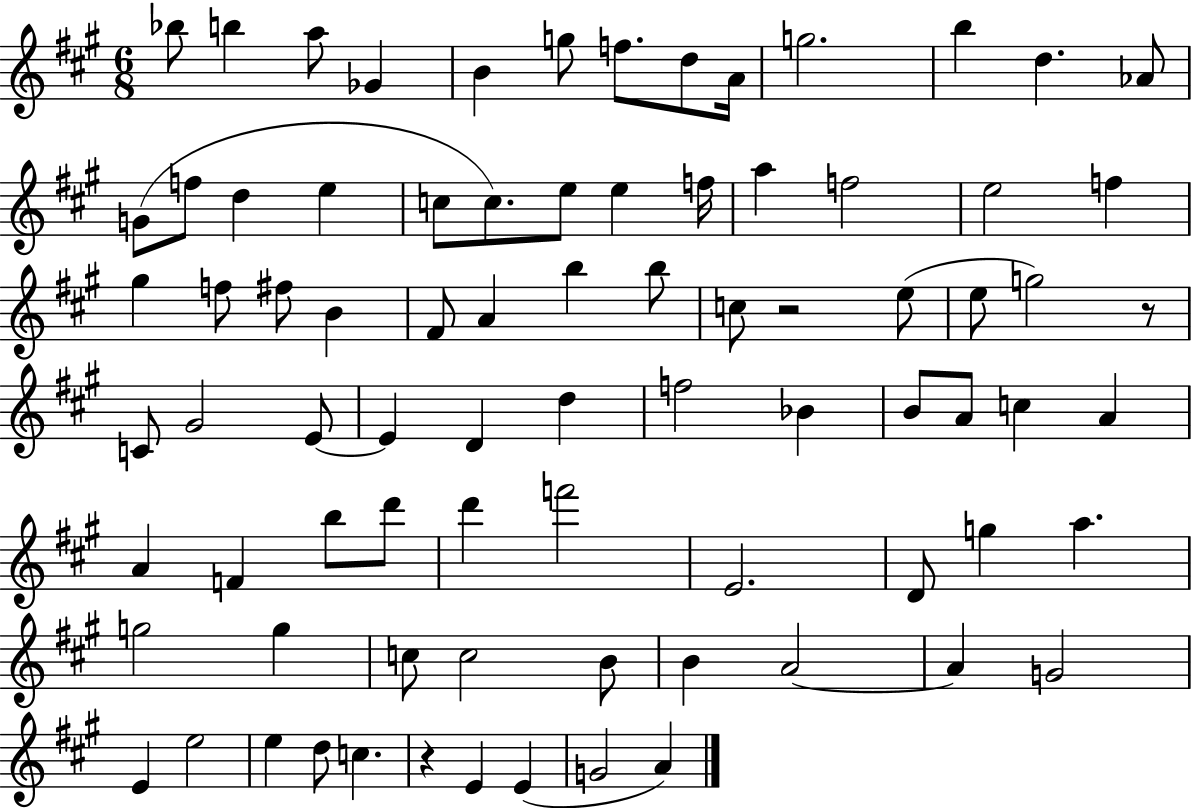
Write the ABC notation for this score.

X:1
T:
M:6/8
L:1/8
K:A
_b =b2 a _G2 | B2 =g =f3/2 d A/2 | =g6 | b2 d3 _A |
(=G =f d2 e2 | =c =c3/2) e e2 =f/2 | a2 =f4 | e4 =f2 |
g2 =f ^f B2 | F A2 b2 b | =c z4 (e | e =g4) z |
=C G4 E- | E2 D2 d2 | =f4 _B2 | B A =c2 A2 |
A2 =F2 b d' | d'2 =f'4 | E6 | D =g2 a3 |
=g4 =g2 | =c =c4 B | B2 A4- | A2 =G4 |
E2 e4 | e2 d =c3 | z2 E2 (E2 | =G4 A2) |]